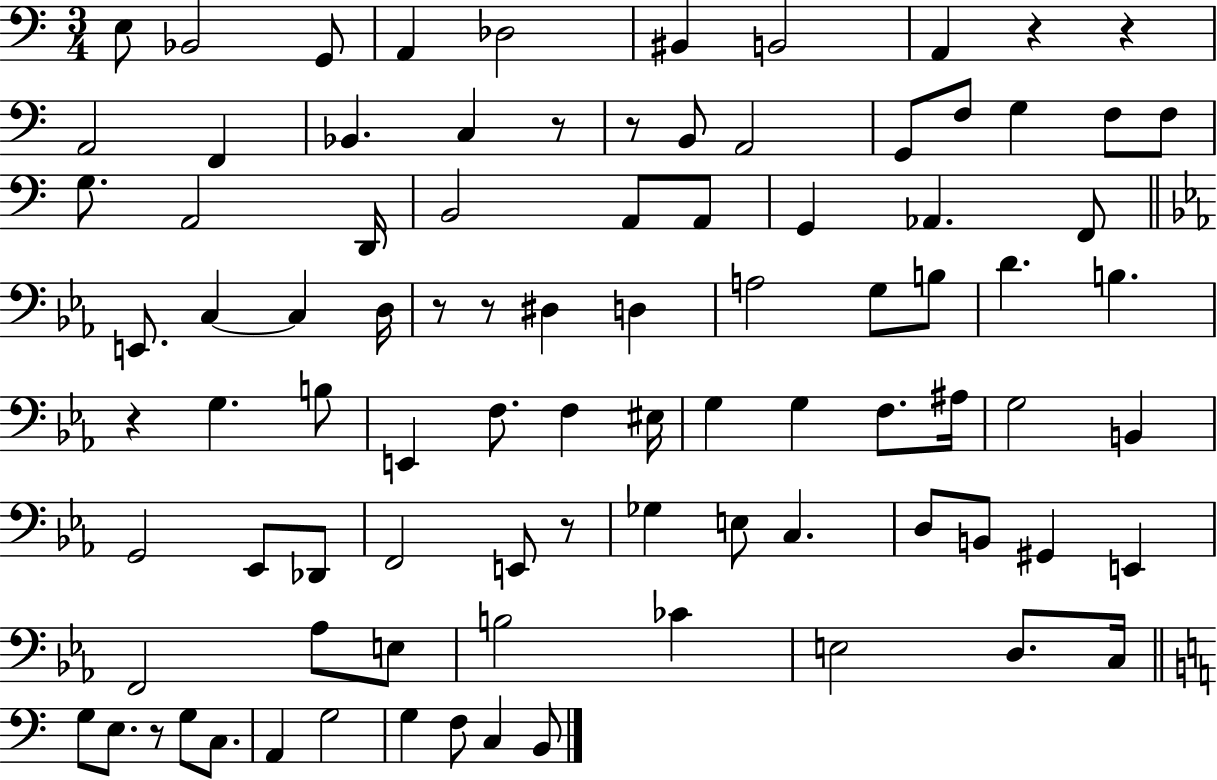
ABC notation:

X:1
T:
M:3/4
L:1/8
K:C clef=bass
E, _B,,4 G,, | A,,2 _D,4 | ^B,,2 =B,,4 | A,,2 z2 z2 |
A,,4 F,,2 | _B,,3 C,2 z | z B,, A,,4 | G,, F, G,2 F, F, |
G,3/2 A,,4 D,,/2 | B,,4 A,, A,, | G,,2 _A,,3 F,, ||
K:Eb clef=bass
=E,,3/2 C,2- C,2 D,/2 | z z ^D,2 =D,2 | =A,4 G, =B, | D3 =B,3 |
z2 G,3 =B, | =E,,2 F,3/2 F,2 ^E,/2 | G,2 G,2 F,3/2 ^A,/2 | G,4 =B,,2 |
G,,4 E,, _D,, | F,,4 =E,, z | _G,2 =E, C,3 | D, =B,, ^G,,2 =E,,2 |
F,,4 A, =E, | =B,4 _C2 | =E,4 D,3/2 C,/2 ||
K:C clef=bass
G, E,3/2 z G, C,3/2 | A,,2 G,4 | G,2 F, C,2 B,, |]